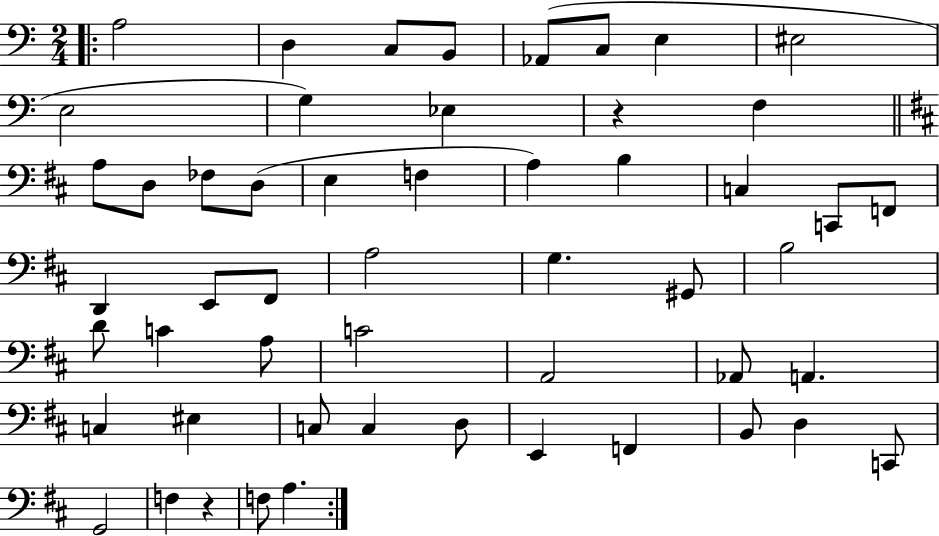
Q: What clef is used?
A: bass